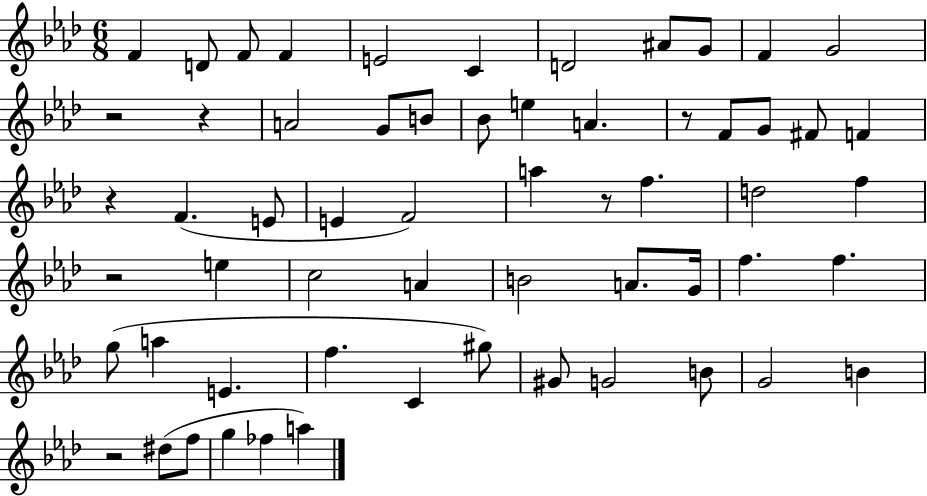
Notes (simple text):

F4/q D4/e F4/e F4/q E4/h C4/q D4/h A#4/e G4/e F4/q G4/h R/h R/q A4/h G4/e B4/e Bb4/e E5/q A4/q. R/e F4/e G4/e F#4/e F4/q R/q F4/q. E4/e E4/q F4/h A5/q R/e F5/q. D5/h F5/q R/h E5/q C5/h A4/q B4/h A4/e. G4/s F5/q. F5/q. G5/e A5/q E4/q. F5/q. C4/q G#5/e G#4/e G4/h B4/e G4/h B4/q R/h D#5/e F5/e G5/q Fb5/q A5/q